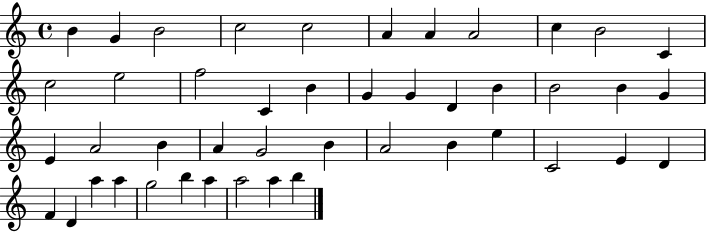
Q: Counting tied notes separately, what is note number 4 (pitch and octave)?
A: C5